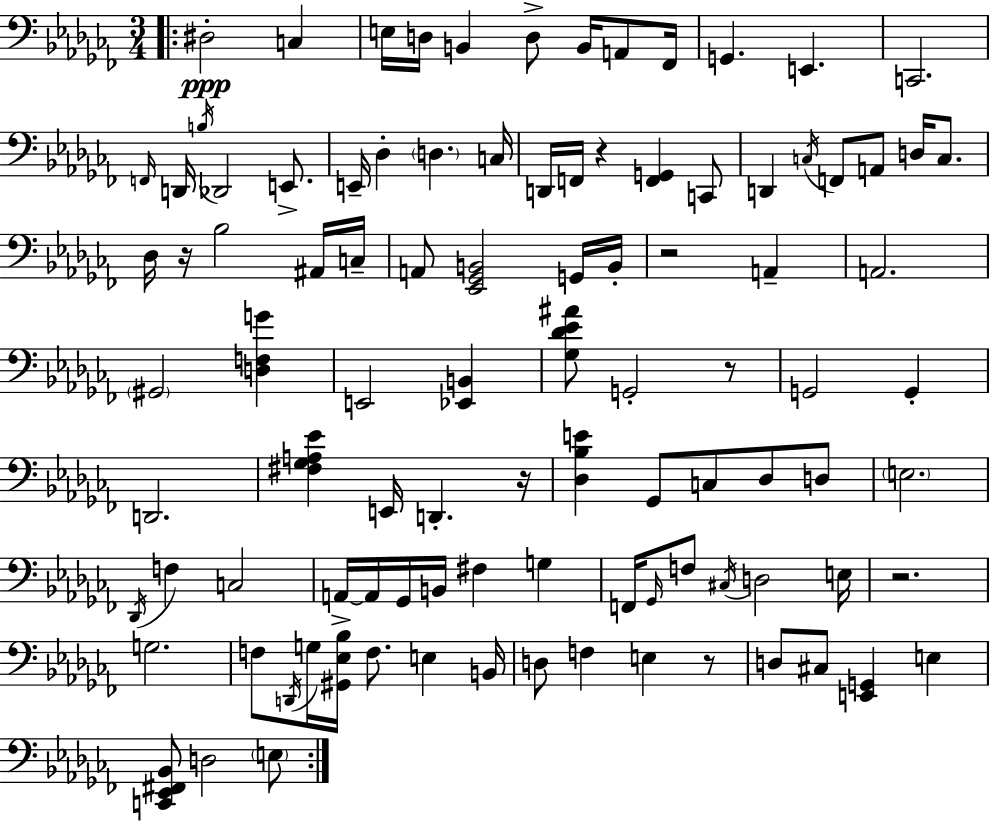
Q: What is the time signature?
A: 3/4